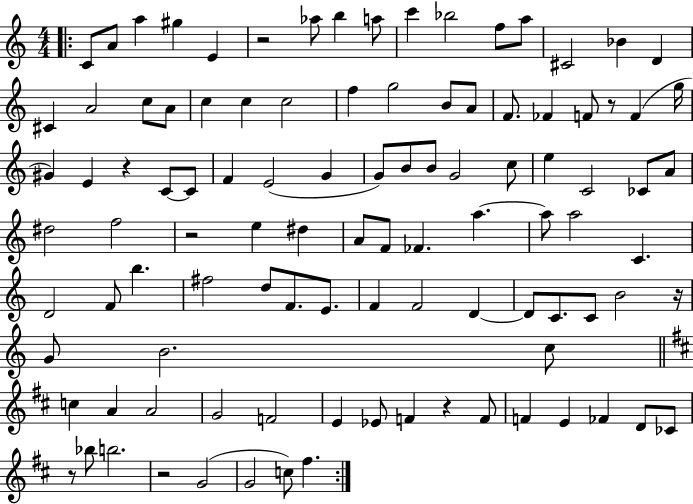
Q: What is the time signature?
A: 4/4